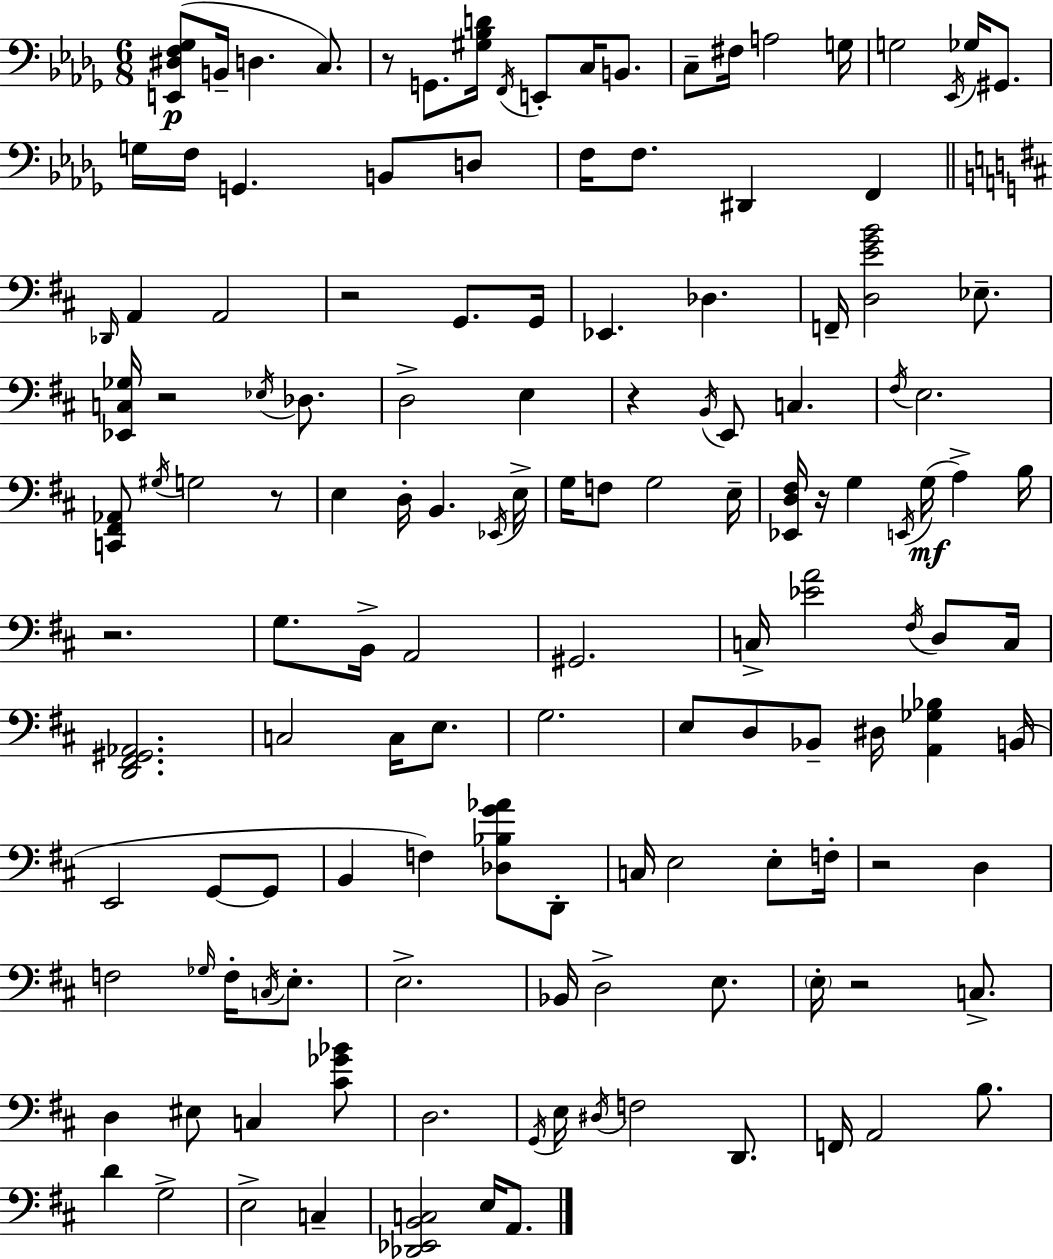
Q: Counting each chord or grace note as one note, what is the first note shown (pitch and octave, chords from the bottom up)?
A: [E2,D#3,F3,Gb3]